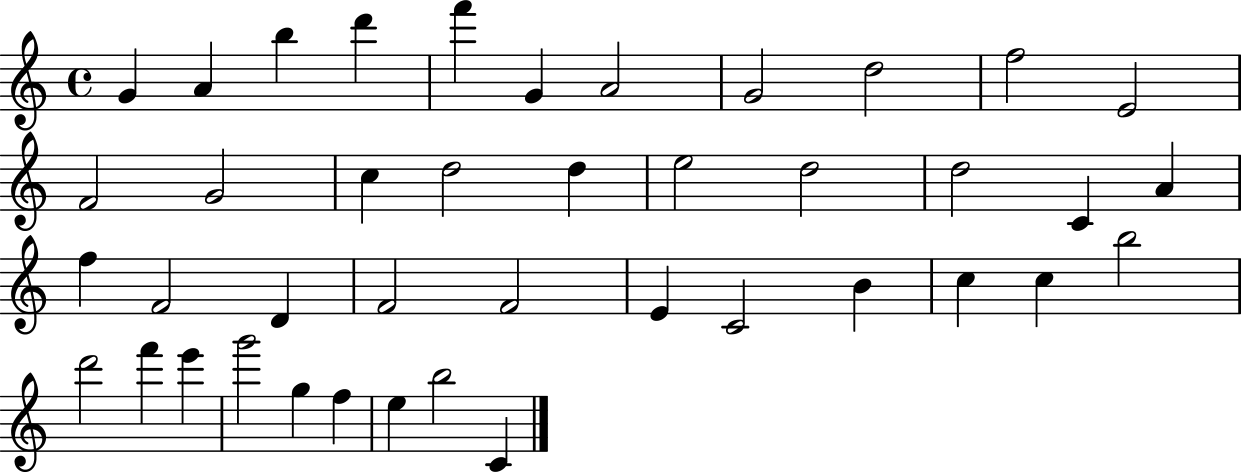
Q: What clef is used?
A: treble